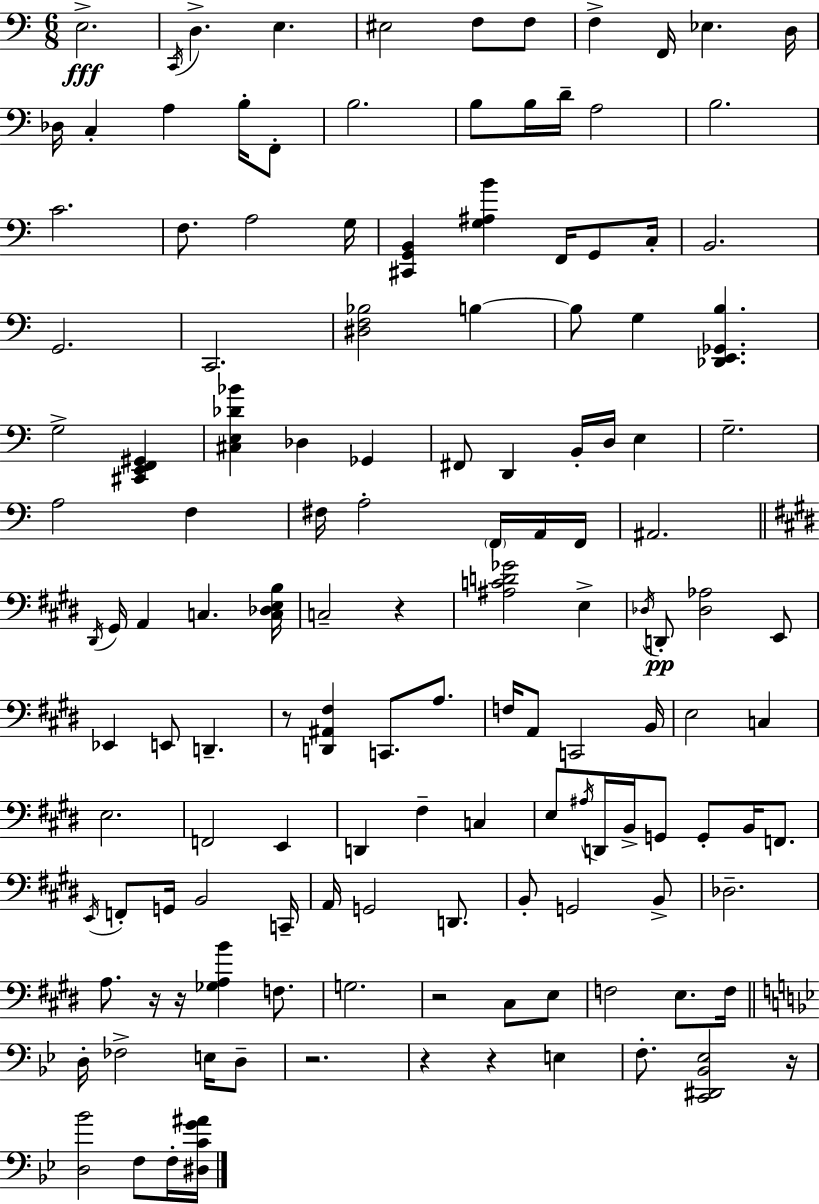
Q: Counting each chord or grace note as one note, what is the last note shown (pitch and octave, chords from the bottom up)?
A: [D#3,C4,G4,A#4]